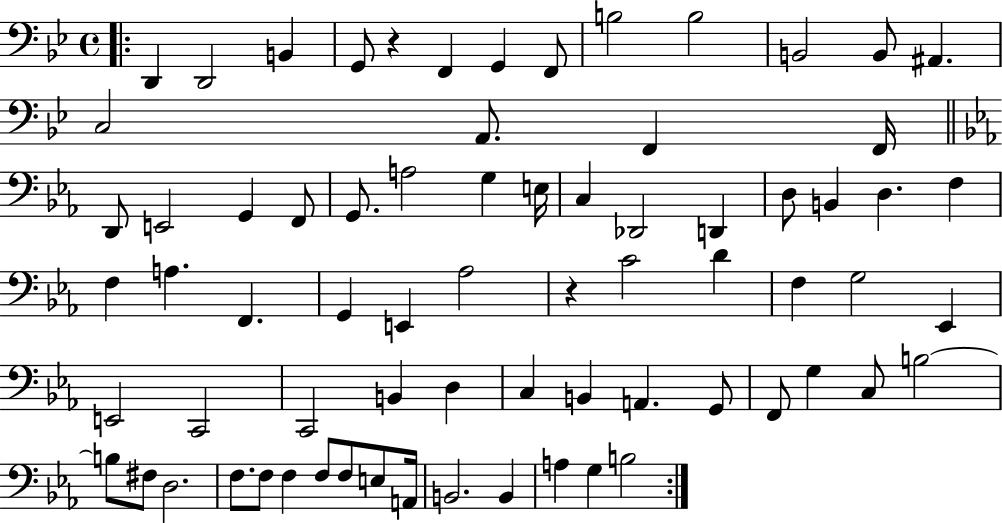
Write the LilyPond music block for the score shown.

{
  \clef bass
  \time 4/4
  \defaultTimeSignature
  \key bes \major
  \repeat volta 2 { \bar ".|:" d,4 d,2 b,4 | g,8 r4 f,4 g,4 f,8 | b2 b2 | b,2 b,8 ais,4. | \break c2 a,8. f,4 f,16 | \bar "||" \break \key ees \major d,8 e,2 g,4 f,8 | g,8. a2 g4 e16 | c4 des,2 d,4 | d8 b,4 d4. f4 | \break f4 a4. f,4. | g,4 e,4 aes2 | r4 c'2 d'4 | f4 g2 ees,4 | \break e,2 c,2 | c,2 b,4 d4 | c4 b,4 a,4. g,8 | f,8 g4 c8 b2~ | \break b8 fis8 d2. | f8. f8 f4 f8 f8 e8 a,16 | b,2. b,4 | a4 g4 b2 | \break }
}